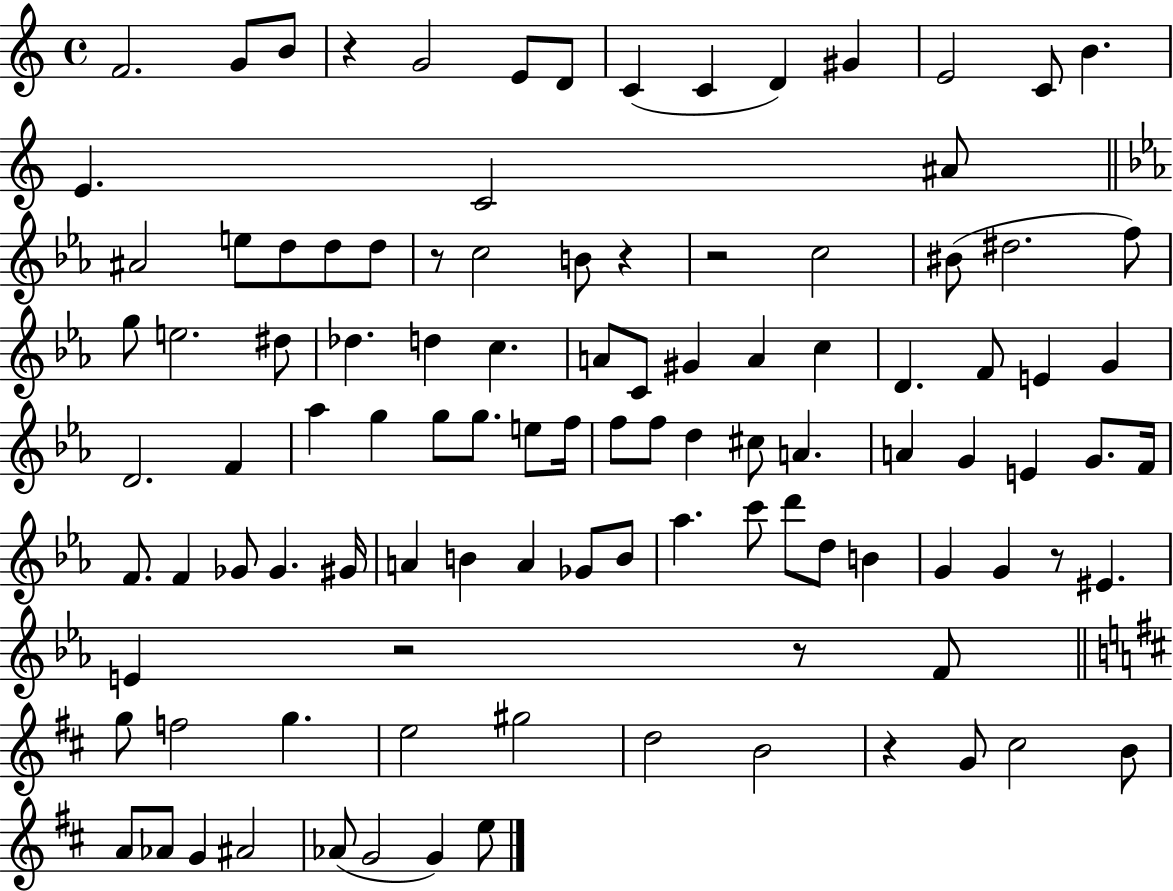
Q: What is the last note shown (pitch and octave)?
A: E5